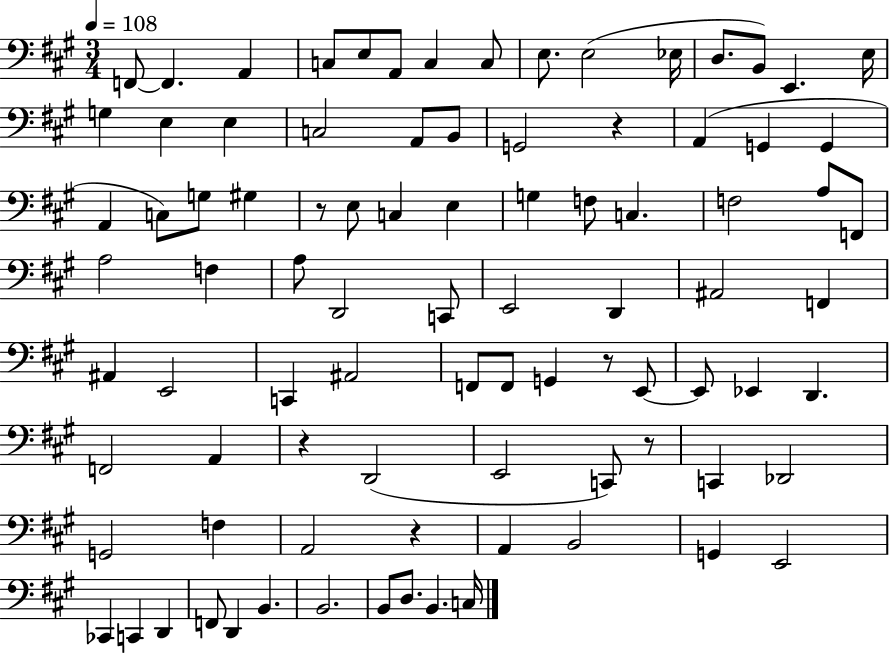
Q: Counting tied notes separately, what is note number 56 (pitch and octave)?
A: E2